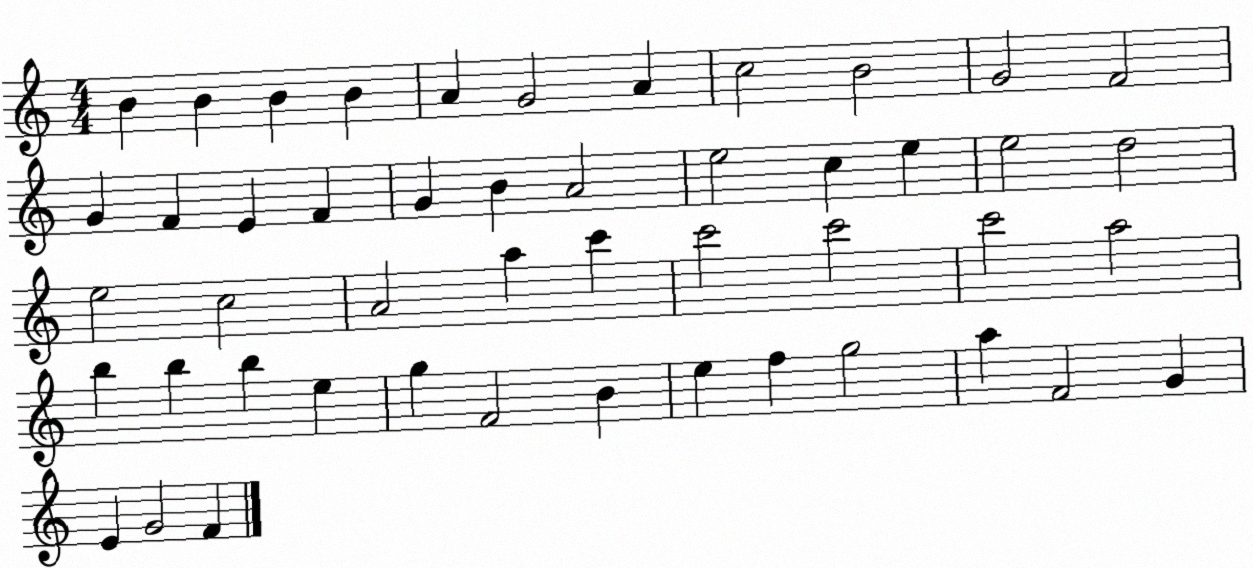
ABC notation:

X:1
T:
M:4/4
L:1/8
K:C
B2 B2 B2 B2 | A2 G4 A2 | c4 B4 | G4 F4 |
G2 F2 E2 F2 | G2 B2 A4 | e4 c2 e2 | e4 d4 |
e4 c4 | A4 a2 c'2 | c'4 c'4 | c'4 a4 |
b2 b2 b2 e2 | g2 F4 B2 | e2 f2 g4 | a2 F4 G2 |
E2 G4 F2 |]